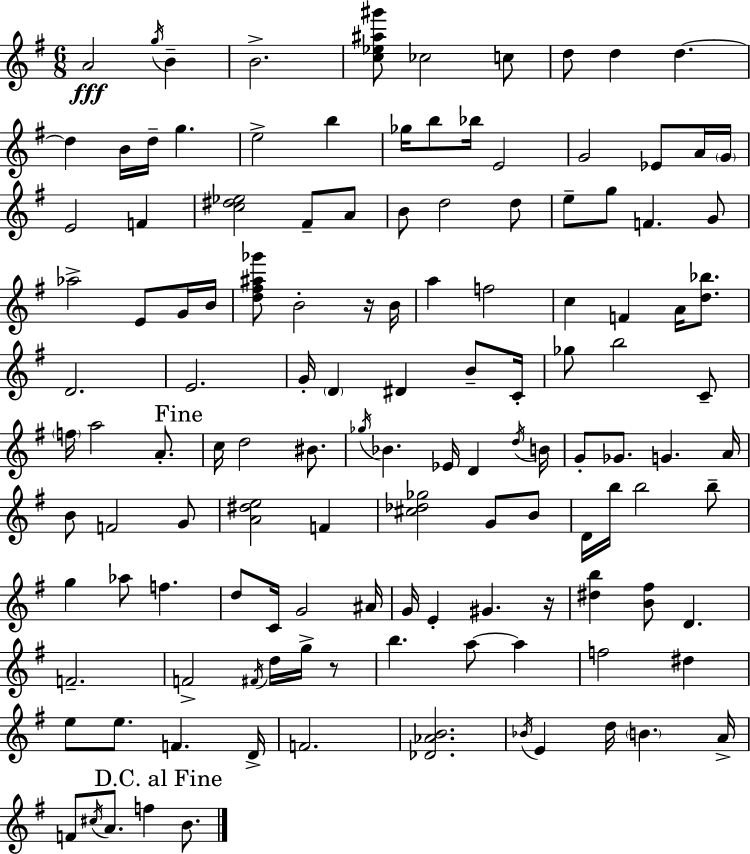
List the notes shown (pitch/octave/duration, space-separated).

A4/h {G5/s} B4/q B4/h. [C5,Eb5,A#5,G#6]/e Cb5/h C5/e D5/e D5/q D5/q. D5/q B4/s D5/s G5/q. E5/h B5/q Gb5/s B5/e Bb5/s E4/h G4/h Eb4/e A4/s G4/s E4/h F4/q [C5,D#5,Eb5]/h F#4/e A4/e B4/e D5/h D5/e E5/e G5/e F4/q. G4/e Ab5/h E4/e G4/s B4/s [D5,F#5,A#5,Gb6]/e B4/h R/s B4/s A5/q F5/h C5/q F4/q A4/s [D5,Bb5]/e. D4/h. E4/h. G4/s D4/q D#4/q B4/e C4/s Gb5/e B5/h C4/e F5/s A5/h A4/e. C5/s D5/h B#4/e. {Gb5/s} Bb4/q. Eb4/s D4/q {D5/s} B4/s G4/e Gb4/e. G4/q. A4/s B4/e F4/h G4/e [A4,D#5,E5]/h F4/q [C#5,Db5,Gb5]/h G4/e B4/e D4/s B5/s B5/h B5/e G5/q Ab5/e F5/q. D5/e C4/s G4/h A#4/s G4/s E4/q G#4/q. R/s [D#5,B5]/q [B4,F#5]/e D4/q. F4/h. F4/h {F#4/s} D5/s G5/s R/e B5/q. A5/e A5/q F5/h D#5/q E5/e E5/e. F4/q. D4/s F4/h. [Db4,Ab4,B4]/h. {Bb4/s} E4/q D5/s B4/q. A4/s F4/e {C#5/s} A4/e. F5/q B4/e.